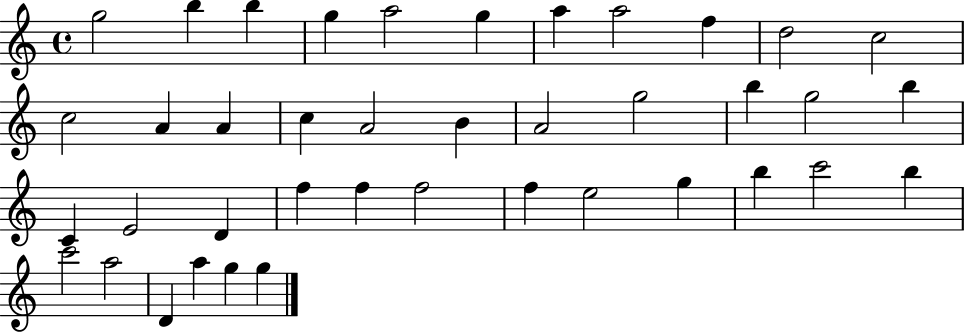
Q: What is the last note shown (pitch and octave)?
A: G5